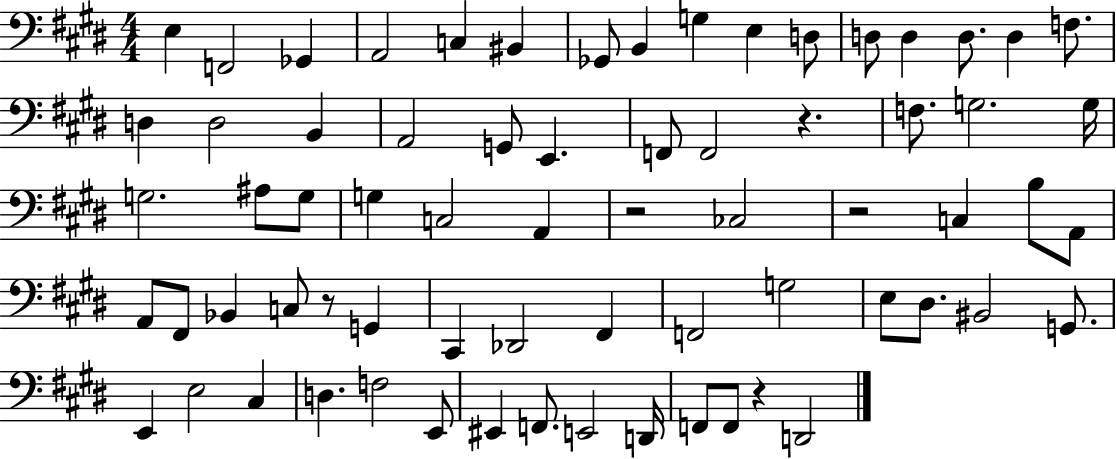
X:1
T:
M:4/4
L:1/8
K:E clef=bass
E,2 =F,,4 _G,,2 | A,,4 =C,2 ^B,,2 | _G,, B,,2 =G,2 E,2 =D, | =D, =D,2 =D,3/2 =D,2 =F,3/2 |
=D,2 =D,4 B,,2 | A,,4 =G,, E,,3 | =F,, =F,,4 z3 | =F,3/2 =G,6 =G,/2 |
=G,6 ^A, =G, | =G,2 =C,4 A,,2 | z4 _C,4 | z4 =C,2 B, A,, |
A,, F,, _B,,2 =C, z =G,,2 | C,,2 _D,,4 F,,2 | =F,,4 =G,4 | E, D,3/2 ^B,,4 =G,,3/2 |
E,,2 E,4 C,2 | =D,3 =F,4 E,, | ^E,,2 =F,,3/2 =E,,4 =D,,/2 | =F,, =F,, z2 =D,,4 |]